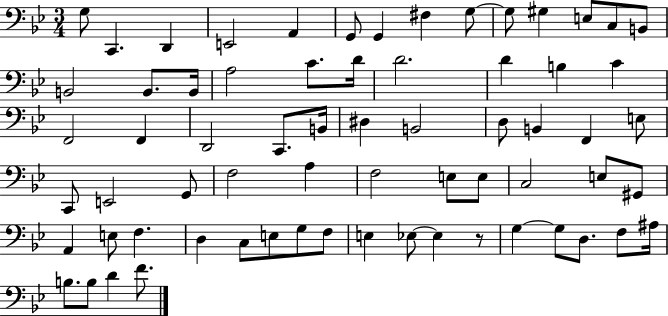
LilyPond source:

{
  \clef bass
  \numericTimeSignature
  \time 3/4
  \key bes \major
  g8 c,4. d,4 | e,2 a,4 | g,8 g,4 fis4 g8~ | g8 gis4 e8 c8 b,8 | \break b,2 b,8. b,16 | a2 c'8. d'16 | d'2. | d'4 b4 c'4 | \break f,2 f,4 | d,2 c,8. b,16 | dis4 b,2 | d8 b,4 f,4 e8 | \break c,8 e,2 g,8 | f2 a4 | f2 e8 e8 | c2 e8 gis,8 | \break a,4 e8 f4. | d4 c8 e8 g8 f8 | e4 ees8~ ees4 r8 | g4~ g8 d8. f8 ais16 | \break b8. b8 d'4 f'8. | \bar "|."
}